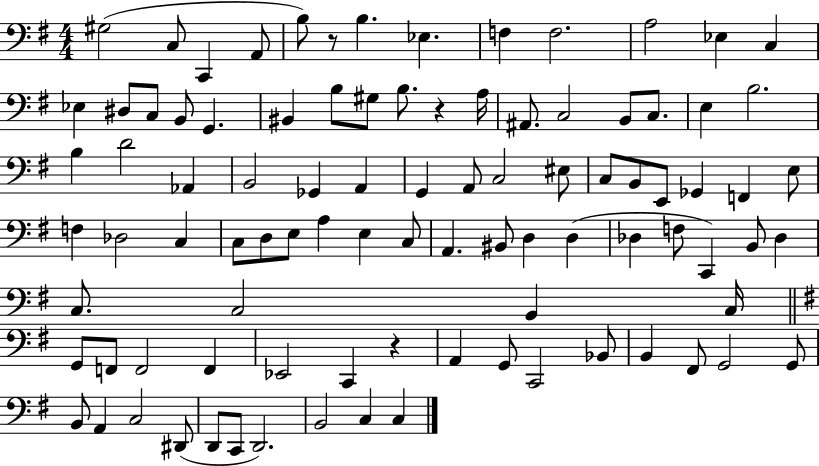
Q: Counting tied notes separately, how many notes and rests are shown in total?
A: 93